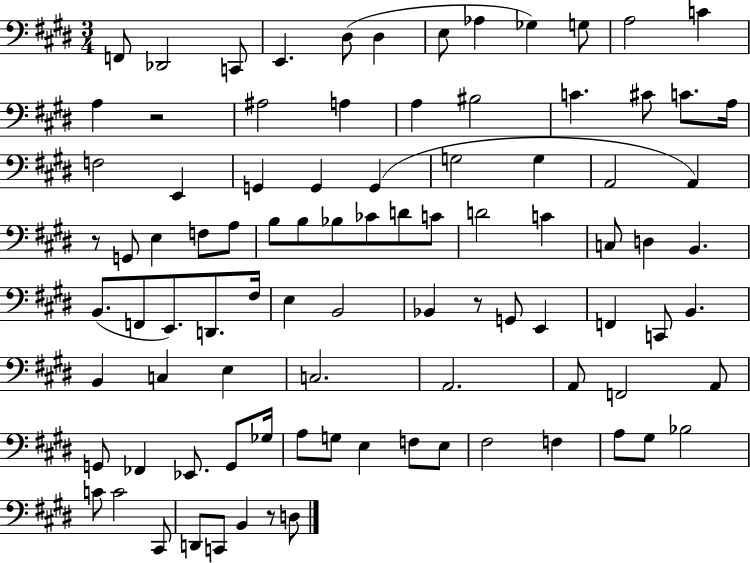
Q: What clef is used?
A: bass